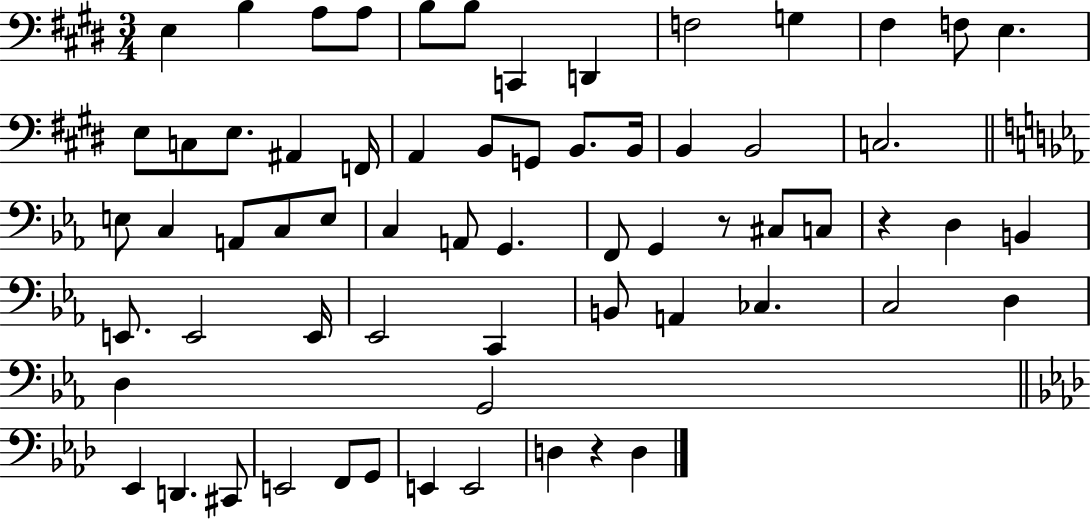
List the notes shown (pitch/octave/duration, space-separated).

E3/q B3/q A3/e A3/e B3/e B3/e C2/q D2/q F3/h G3/q F#3/q F3/e E3/q. E3/e C3/e E3/e. A#2/q F2/s A2/q B2/e G2/e B2/e. B2/s B2/q B2/h C3/h. E3/e C3/q A2/e C3/e E3/e C3/q A2/e G2/q. F2/e G2/q R/e C#3/e C3/e R/q D3/q B2/q E2/e. E2/h E2/s Eb2/h C2/q B2/e A2/q Cb3/q. C3/h D3/q D3/q G2/h Eb2/q D2/q. C#2/e E2/h F2/e G2/e E2/q E2/h D3/q R/q D3/q